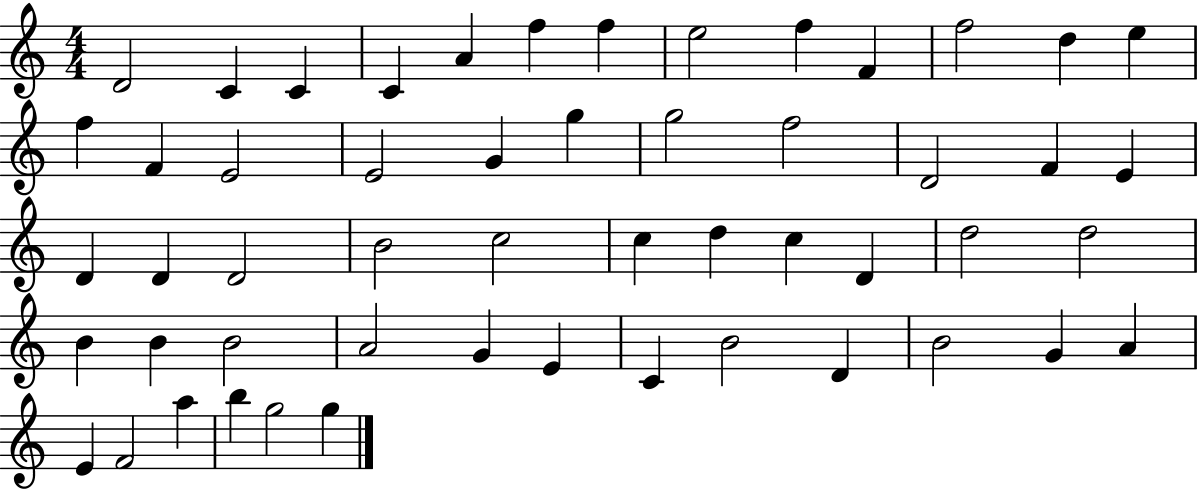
D4/h C4/q C4/q C4/q A4/q F5/q F5/q E5/h F5/q F4/q F5/h D5/q E5/q F5/q F4/q E4/h E4/h G4/q G5/q G5/h F5/h D4/h F4/q E4/q D4/q D4/q D4/h B4/h C5/h C5/q D5/q C5/q D4/q D5/h D5/h B4/q B4/q B4/h A4/h G4/q E4/q C4/q B4/h D4/q B4/h G4/q A4/q E4/q F4/h A5/q B5/q G5/h G5/q